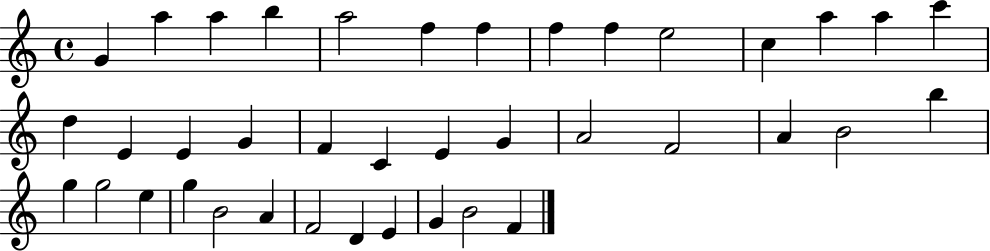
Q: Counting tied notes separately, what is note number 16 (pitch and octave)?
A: E4